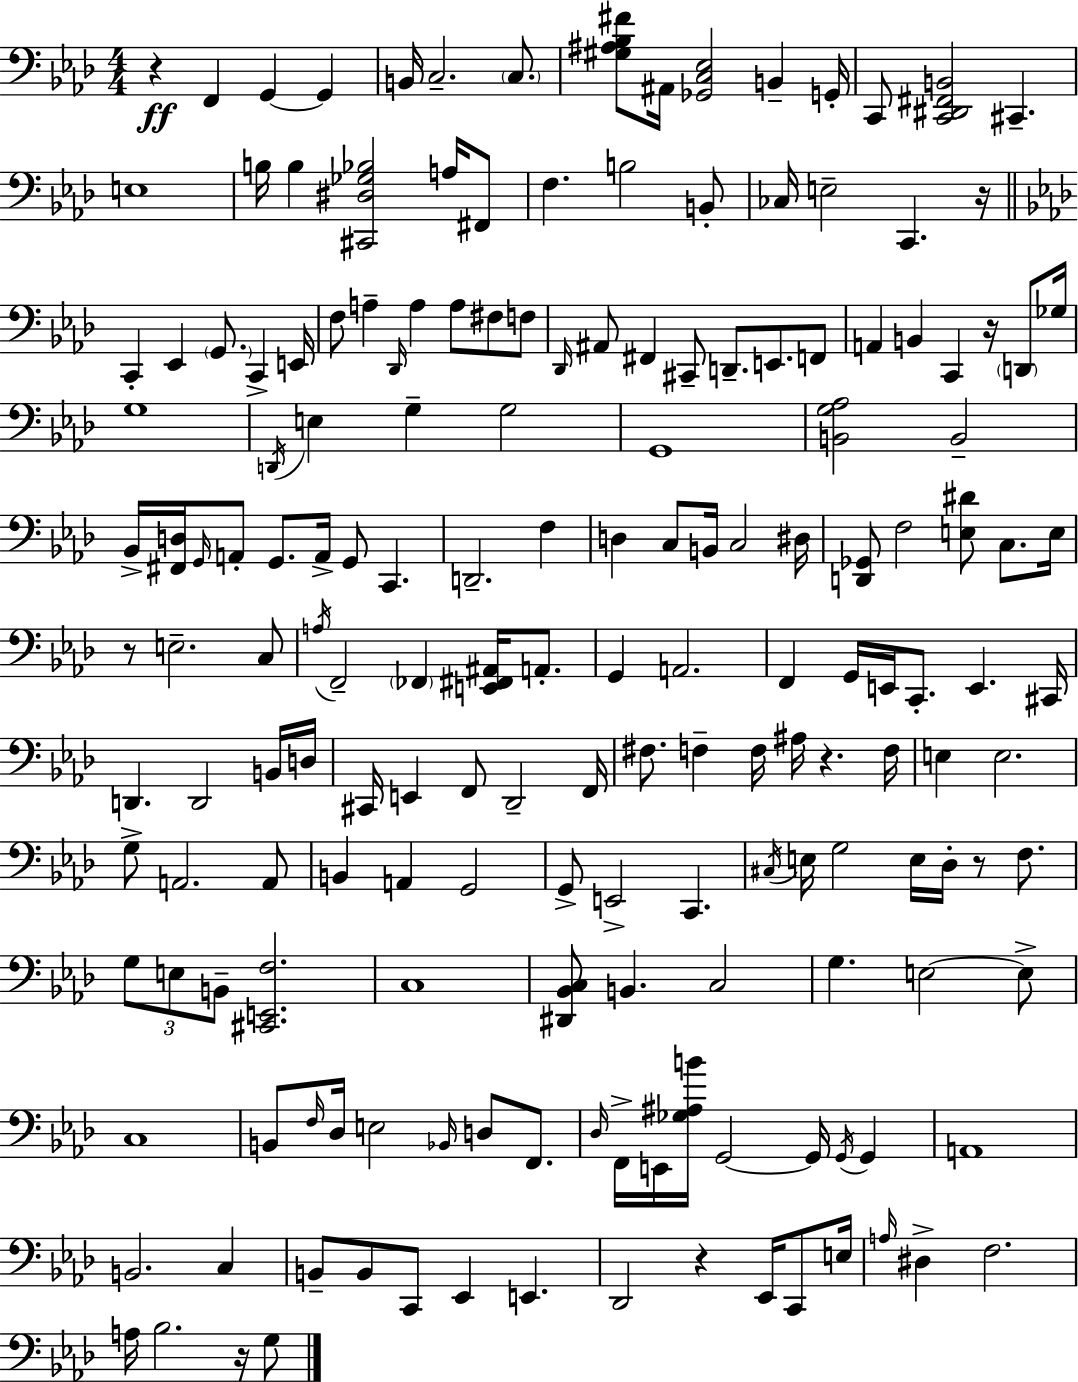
{
  \clef bass
  \numericTimeSignature
  \time 4/4
  \key f \minor
  r4\ff f,4 g,4~ g,4 | b,16 c2.-- \parenthesize c8. | <gis ais bes fis'>8 ais,16 <ges, c ees>2 b,4-- g,16-. | c,8 <c, dis, fis, b,>2 cis,4.-- | \break e1 | b16 b4 <cis, dis ges bes>2 a16 fis,8 | f4. b2 b,8-. | ces16 e2-- c,4. r16 | \break \bar "||" \break \key aes \major c,4-. ees,4 \parenthesize g,8. c,4-> e,16 | f8 a4-- \grace { des,16 } a4 a8 fis8 f8 | \grace { des,16 } ais,8 fis,4 cis,8-- d,8.-- e,8. f,8 | a,4 b,4 c,4 r16 \parenthesize d,8 ges16 | \break g1 | \acciaccatura { d,16 } e4 g4-- g2 | g,1 | <b, g aes>2 b,2-- | \break bes,16-> <fis, d>16 \grace { g,16 } a,8-. g,8. a,16-> g,8 c,4. | d,2.-- f4 | d4 c8 b,16 c2 dis16 | <d, ges,>8 f2 <e dis'>8 c8. e16 | \break r8 e2.-- c8 | \acciaccatura { a16 } f,2-- \parenthesize fes,4 <e, fis, ais,>16 a,8.-. | g,4 a,2. | f,4 g,16 e,16 c,8.-. e,4. cis,16 | \break d,4. d,2 b,16 d16 | cis,16 e,4 f,8 des,2-- f,16 | fis8. f4-- f16 ais16 r4. f16 | e4 e2. | \break g8-> a,2. a,8 | b,4 a,4 g,2 | g,8-> e,2-> c,4. | \acciaccatura { cis16 } e16 g2 e16 des16-. r8 f8. | \break \tuplet 3/2 { g8 e8 b,8-- } <cis, e, f>2. | c1 | <dis, bes, c>8 b,4. c2 | g4. e2~ e8-> | \break c1 | b,8 \grace { f16 } des16 e2 \grace { bes,16 } d8 f,8. | \grace { des16 } f,16-> e,16 <ges ais b'>16 g,2~ g,16 \acciaccatura { g,16 } g,4 | a,1 | \break b,2. c4 | b,8-- b,8 c,8 ees,4 e,4. | des,2 r4 ees,16 c,8 e16 | \grace { a16 } dis4-> f2. | \break a16 bes2. r16 g8 | \bar "|."
}